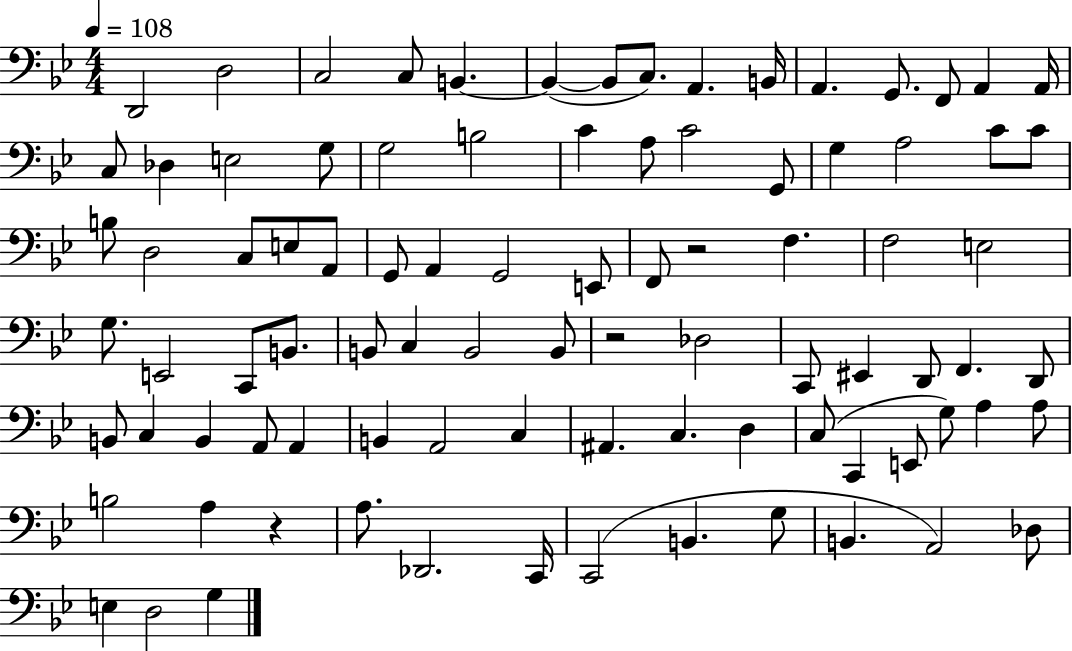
D2/h D3/h C3/h C3/e B2/q. B2/q B2/e C3/e. A2/q. B2/s A2/q. G2/e. F2/e A2/q A2/s C3/e Db3/q E3/h G3/e G3/h B3/h C4/q A3/e C4/h G2/e G3/q A3/h C4/e C4/e B3/e D3/h C3/e E3/e A2/e G2/e A2/q G2/h E2/e F2/e R/h F3/q. F3/h E3/h G3/e. E2/h C2/e B2/e. B2/e C3/q B2/h B2/e R/h Db3/h C2/e E#2/q D2/e F2/q. D2/e B2/e C3/q B2/q A2/e A2/q B2/q A2/h C3/q A#2/q. C3/q. D3/q C3/e C2/q E2/e G3/e A3/q A3/e B3/h A3/q R/q A3/e. Db2/h. C2/s C2/h B2/q. G3/e B2/q. A2/h Db3/e E3/q D3/h G3/q